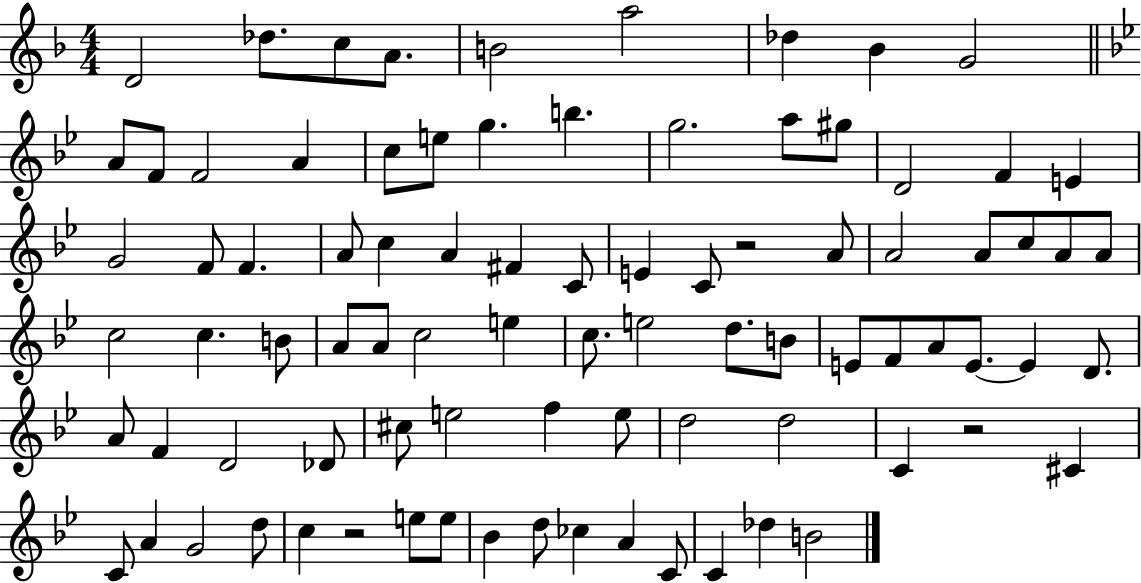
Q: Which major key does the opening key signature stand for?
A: F major